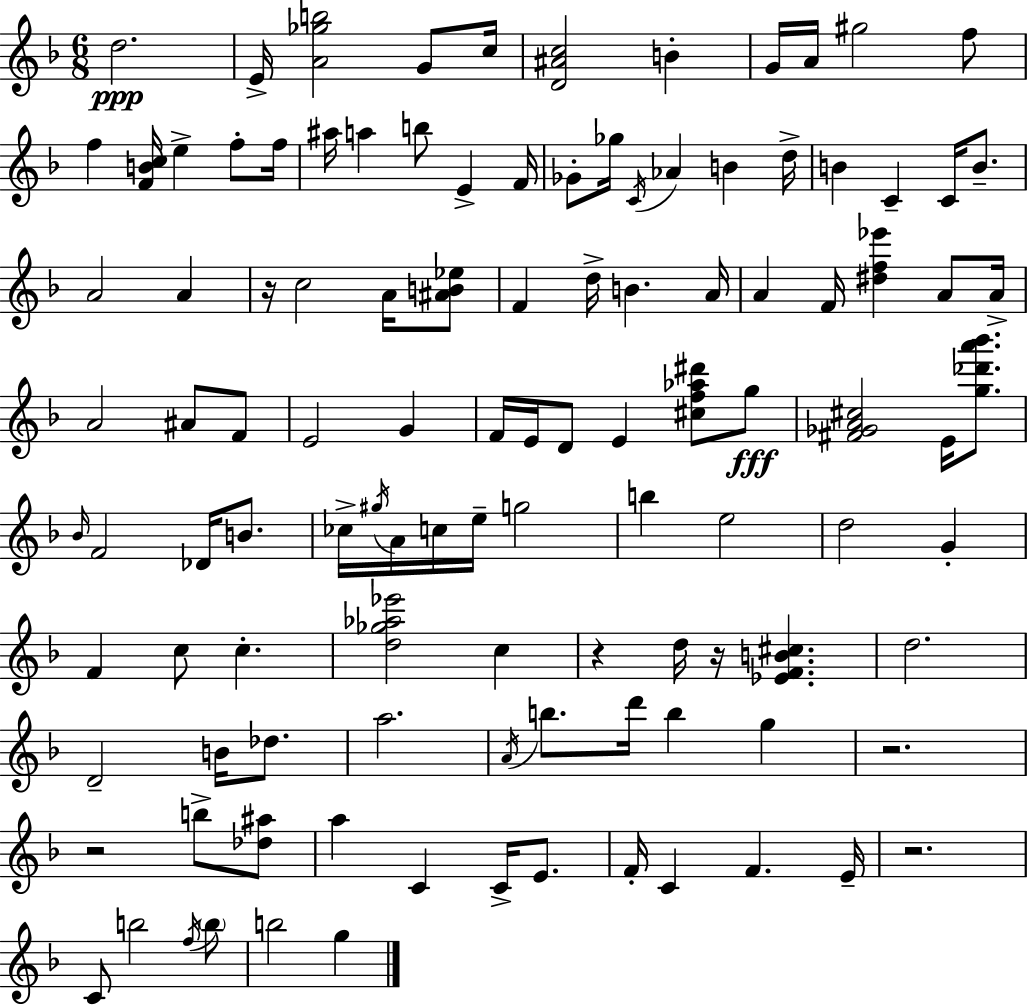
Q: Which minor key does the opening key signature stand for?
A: D minor